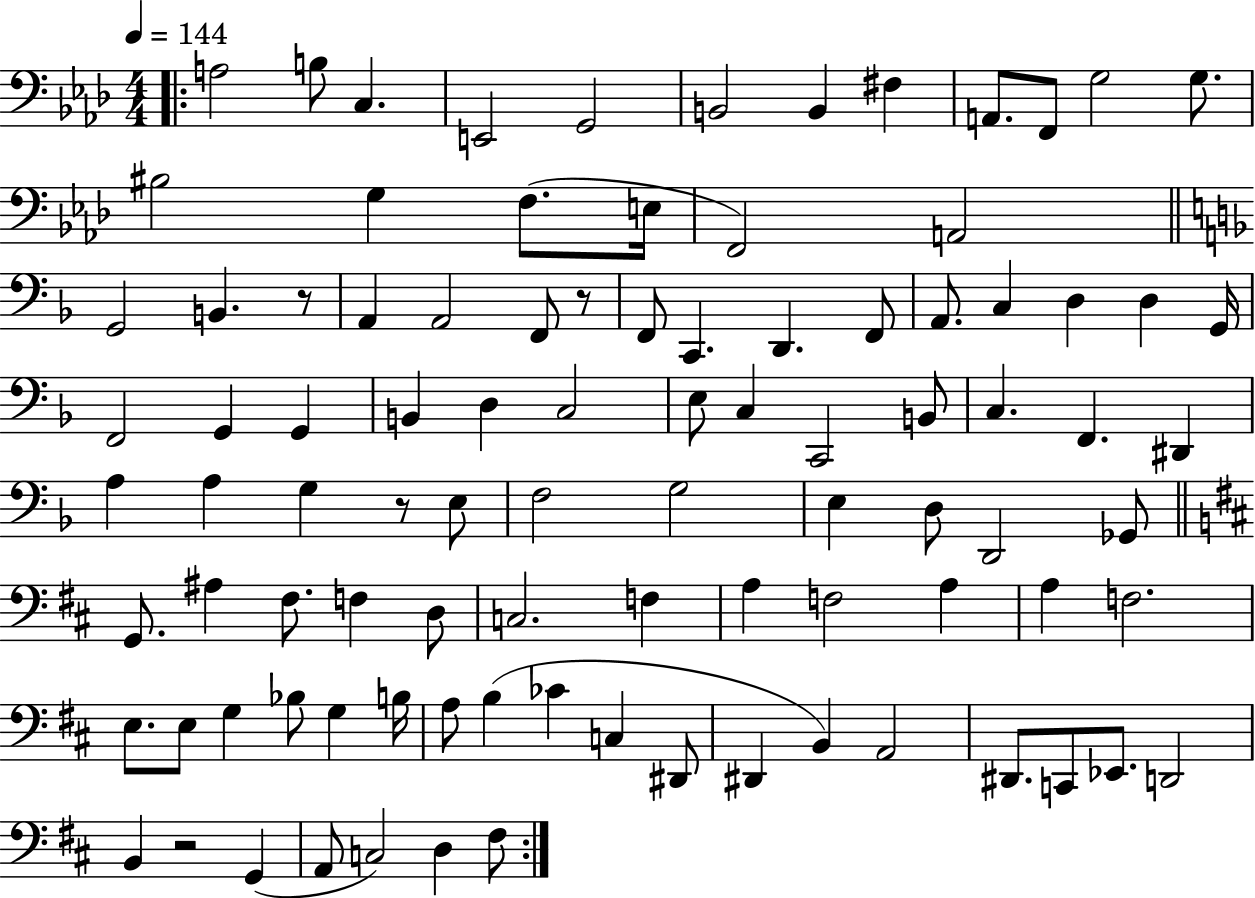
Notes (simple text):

A3/h B3/e C3/q. E2/h G2/h B2/h B2/q F#3/q A2/e. F2/e G3/h G3/e. B#3/h G3/q F3/e. E3/s F2/h A2/h G2/h B2/q. R/e A2/q A2/h F2/e R/e F2/e C2/q. D2/q. F2/e A2/e. C3/q D3/q D3/q G2/s F2/h G2/q G2/q B2/q D3/q C3/h E3/e C3/q C2/h B2/e C3/q. F2/q. D#2/q A3/q A3/q G3/q R/e E3/e F3/h G3/h E3/q D3/e D2/h Gb2/e G2/e. A#3/q F#3/e. F3/q D3/e C3/h. F3/q A3/q F3/h A3/q A3/q F3/h. E3/e. E3/e G3/q Bb3/e G3/q B3/s A3/e B3/q Cb4/q C3/q D#2/e D#2/q B2/q A2/h D#2/e. C2/e Eb2/e. D2/h B2/q R/h G2/q A2/e C3/h D3/q F#3/e